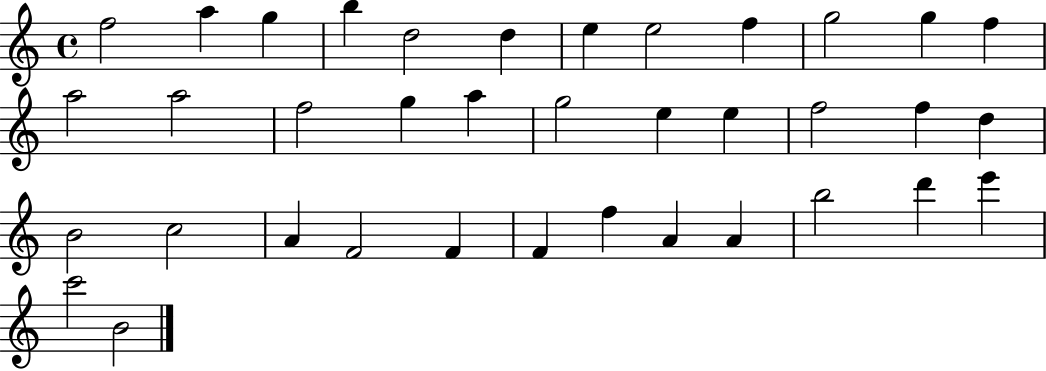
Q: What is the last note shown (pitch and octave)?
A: B4